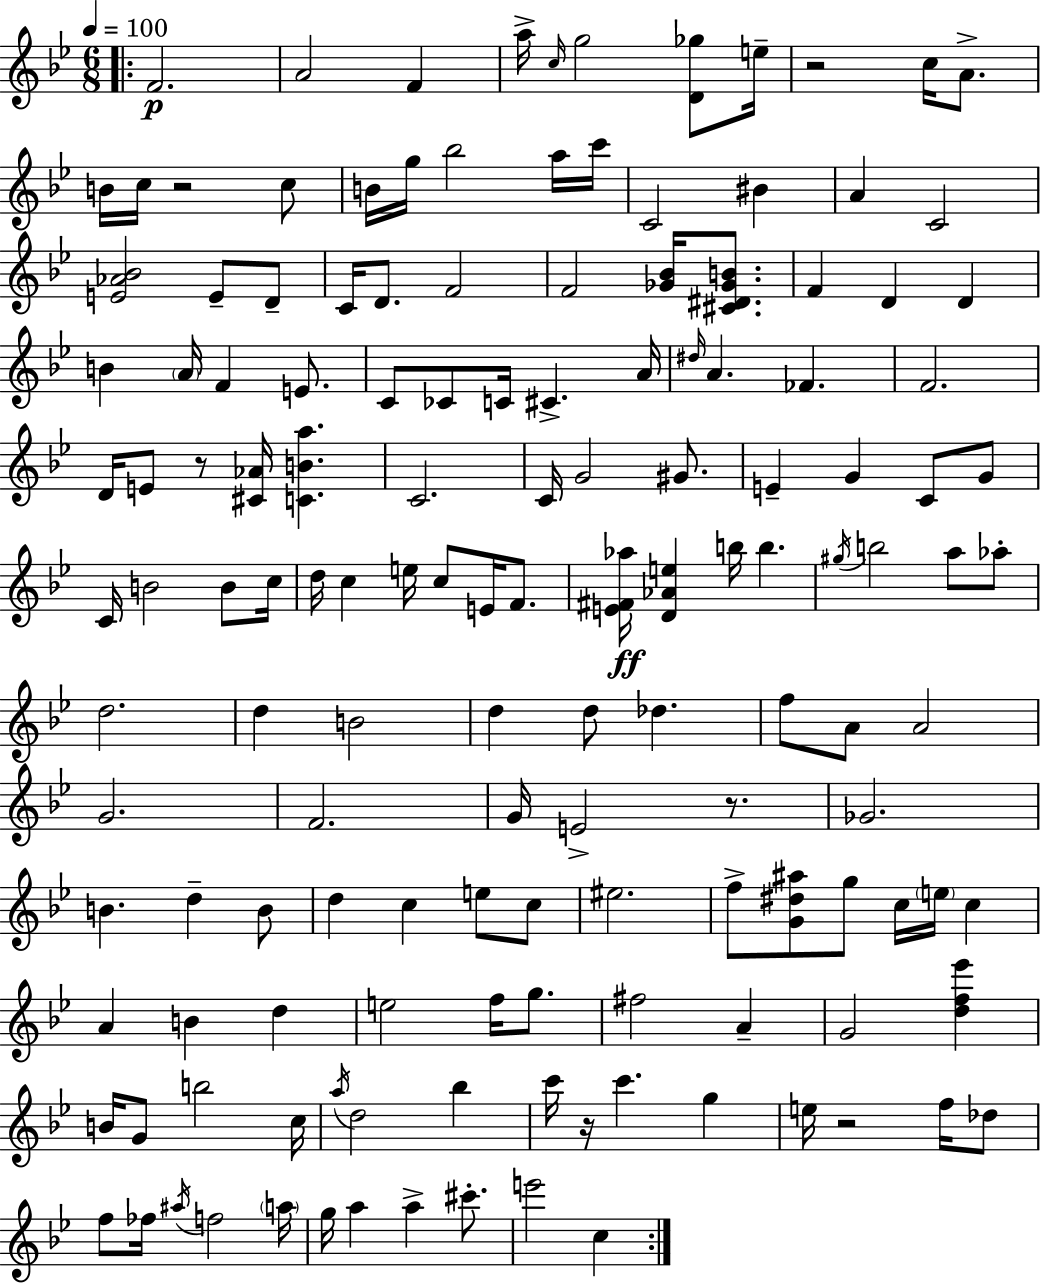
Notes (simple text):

F4/h. A4/h F4/q A5/s {C5/s} G5/h [D4,Gb5]/e E5/s R/h C5/s A4/e. B4/s C5/s R/h C5/e B4/s G5/s Bb5/h A5/s C6/s C4/h B#4/q A4/q C4/h [E4,Ab4,Bb4]/h E4/e D4/e C4/s D4/e. F4/h F4/h [Gb4,Bb4]/s [C#4,D#4,Gb4,B4]/e. F4/q D4/q D4/q B4/q A4/s F4/q E4/e. C4/e Cb4/e C4/s C#4/q. A4/s {D#5/s} A4/q. Fb4/q. F4/h. D4/s E4/e R/e [C#4,Ab4]/s [C4,B4,A5]/q. C4/h. C4/s G4/h G#4/e. E4/q G4/q C4/e G4/e C4/s B4/h B4/e C5/s D5/s C5/q E5/s C5/e E4/s F4/e. [E4,F#4,Ab5]/s [D4,Ab4,E5]/q B5/s B5/q. {G#5/s} B5/h A5/e Ab5/e D5/h. D5/q B4/h D5/q D5/e Db5/q. F5/e A4/e A4/h G4/h. F4/h. G4/s E4/h R/e. Gb4/h. B4/q. D5/q B4/e D5/q C5/q E5/e C5/e E#5/h. F5/e [G4,D#5,A#5]/e G5/e C5/s E5/s C5/q A4/q B4/q D5/q E5/h F5/s G5/e. F#5/h A4/q G4/h [D5,F5,Eb6]/q B4/s G4/e B5/h C5/s {A5/s} D5/h Bb5/q C6/s R/s C6/q. G5/q E5/s R/h F5/s Db5/e F5/e Fb5/s {A#5/s} F5/h A5/s G5/s A5/q A5/q C#6/e. E6/h C5/q